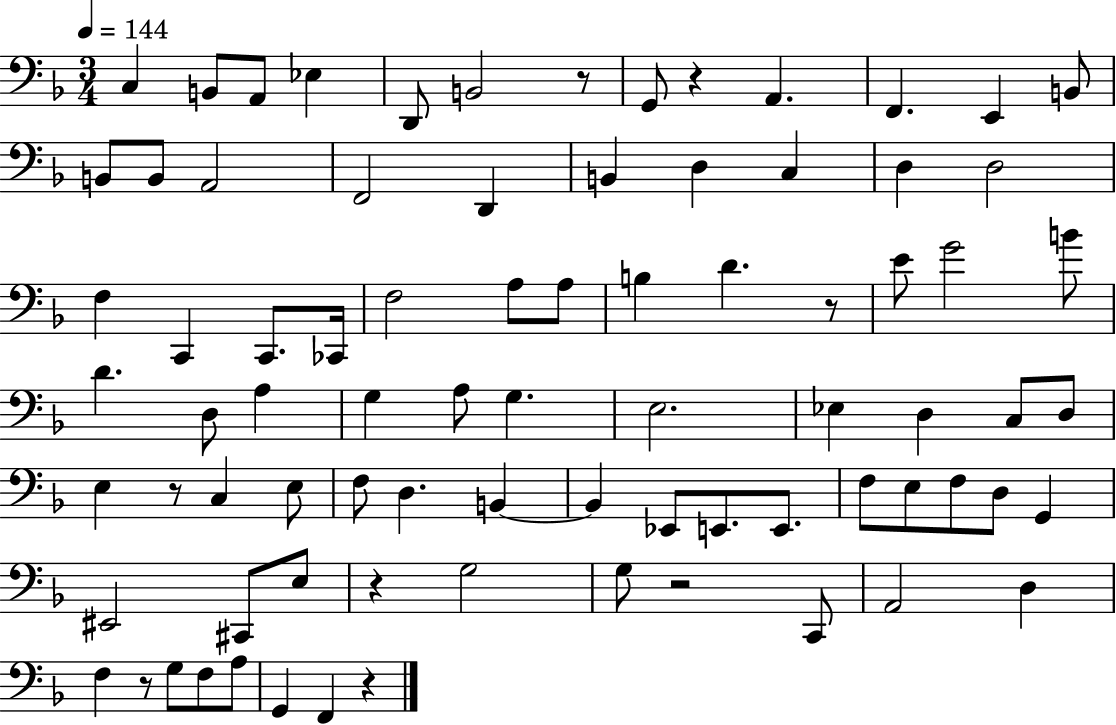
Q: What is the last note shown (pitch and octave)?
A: F2